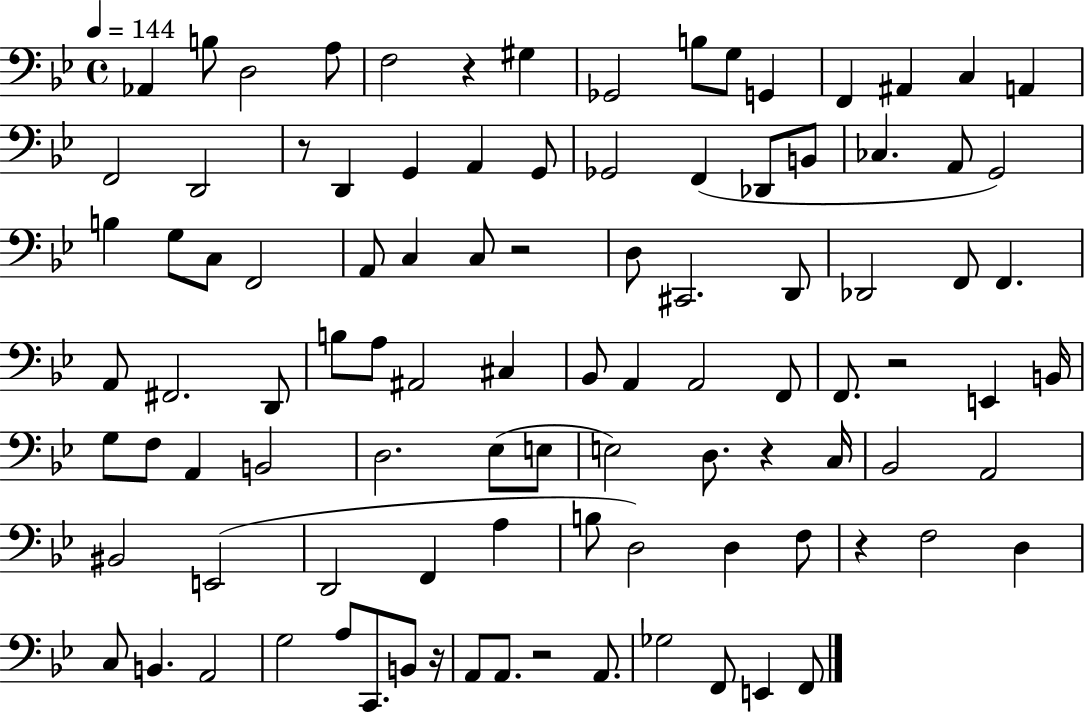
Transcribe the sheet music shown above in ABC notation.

X:1
T:
M:C
L:1/8
Q:1/4=144
K:Bb clef=bass
_A,,2 =B, D,4 =A, | F,4 z2 ^G,2 | _G,,4 =B, =G, =G,,2 | F,,2 ^A,,2 C,2 =A,,2 |
F,,4 D,,4 | z D,,2 G,,2 A,,2 G,, | _G,,4 (F,,2 _D,, =B,, | _C,3 A,, G,,4) |
=B,2 G, C, F,,4 | A,, C,2 C, z4 | D, ^C,,6 D,, | _D,,4 F,, F,,3 |
A,, ^F,,6 D,, | =B, A, ^A,,4 ^C,2 | B,, A,,2 A,,4 F,, | F,,3/2 z4 =E,,2 =B,,/2 |
G, F, A,,2 =B,,4 | D,6 (E, =E, | =E,4) D,3/2 z2 C,/2 | B,,4 A,,4 |
^B,,4 (=E,,4 | D,,4 F,,2 A,2 | =B, D,4) D,2 F, | z2 F,4 D,2 |
C, =B,,3 A,,4 | G,4 A, C,,3/2 =B,, z/2 | A,, A,,3/2 z4 A,,3/2 | _G,4 F,, =E,,2 F,, |]